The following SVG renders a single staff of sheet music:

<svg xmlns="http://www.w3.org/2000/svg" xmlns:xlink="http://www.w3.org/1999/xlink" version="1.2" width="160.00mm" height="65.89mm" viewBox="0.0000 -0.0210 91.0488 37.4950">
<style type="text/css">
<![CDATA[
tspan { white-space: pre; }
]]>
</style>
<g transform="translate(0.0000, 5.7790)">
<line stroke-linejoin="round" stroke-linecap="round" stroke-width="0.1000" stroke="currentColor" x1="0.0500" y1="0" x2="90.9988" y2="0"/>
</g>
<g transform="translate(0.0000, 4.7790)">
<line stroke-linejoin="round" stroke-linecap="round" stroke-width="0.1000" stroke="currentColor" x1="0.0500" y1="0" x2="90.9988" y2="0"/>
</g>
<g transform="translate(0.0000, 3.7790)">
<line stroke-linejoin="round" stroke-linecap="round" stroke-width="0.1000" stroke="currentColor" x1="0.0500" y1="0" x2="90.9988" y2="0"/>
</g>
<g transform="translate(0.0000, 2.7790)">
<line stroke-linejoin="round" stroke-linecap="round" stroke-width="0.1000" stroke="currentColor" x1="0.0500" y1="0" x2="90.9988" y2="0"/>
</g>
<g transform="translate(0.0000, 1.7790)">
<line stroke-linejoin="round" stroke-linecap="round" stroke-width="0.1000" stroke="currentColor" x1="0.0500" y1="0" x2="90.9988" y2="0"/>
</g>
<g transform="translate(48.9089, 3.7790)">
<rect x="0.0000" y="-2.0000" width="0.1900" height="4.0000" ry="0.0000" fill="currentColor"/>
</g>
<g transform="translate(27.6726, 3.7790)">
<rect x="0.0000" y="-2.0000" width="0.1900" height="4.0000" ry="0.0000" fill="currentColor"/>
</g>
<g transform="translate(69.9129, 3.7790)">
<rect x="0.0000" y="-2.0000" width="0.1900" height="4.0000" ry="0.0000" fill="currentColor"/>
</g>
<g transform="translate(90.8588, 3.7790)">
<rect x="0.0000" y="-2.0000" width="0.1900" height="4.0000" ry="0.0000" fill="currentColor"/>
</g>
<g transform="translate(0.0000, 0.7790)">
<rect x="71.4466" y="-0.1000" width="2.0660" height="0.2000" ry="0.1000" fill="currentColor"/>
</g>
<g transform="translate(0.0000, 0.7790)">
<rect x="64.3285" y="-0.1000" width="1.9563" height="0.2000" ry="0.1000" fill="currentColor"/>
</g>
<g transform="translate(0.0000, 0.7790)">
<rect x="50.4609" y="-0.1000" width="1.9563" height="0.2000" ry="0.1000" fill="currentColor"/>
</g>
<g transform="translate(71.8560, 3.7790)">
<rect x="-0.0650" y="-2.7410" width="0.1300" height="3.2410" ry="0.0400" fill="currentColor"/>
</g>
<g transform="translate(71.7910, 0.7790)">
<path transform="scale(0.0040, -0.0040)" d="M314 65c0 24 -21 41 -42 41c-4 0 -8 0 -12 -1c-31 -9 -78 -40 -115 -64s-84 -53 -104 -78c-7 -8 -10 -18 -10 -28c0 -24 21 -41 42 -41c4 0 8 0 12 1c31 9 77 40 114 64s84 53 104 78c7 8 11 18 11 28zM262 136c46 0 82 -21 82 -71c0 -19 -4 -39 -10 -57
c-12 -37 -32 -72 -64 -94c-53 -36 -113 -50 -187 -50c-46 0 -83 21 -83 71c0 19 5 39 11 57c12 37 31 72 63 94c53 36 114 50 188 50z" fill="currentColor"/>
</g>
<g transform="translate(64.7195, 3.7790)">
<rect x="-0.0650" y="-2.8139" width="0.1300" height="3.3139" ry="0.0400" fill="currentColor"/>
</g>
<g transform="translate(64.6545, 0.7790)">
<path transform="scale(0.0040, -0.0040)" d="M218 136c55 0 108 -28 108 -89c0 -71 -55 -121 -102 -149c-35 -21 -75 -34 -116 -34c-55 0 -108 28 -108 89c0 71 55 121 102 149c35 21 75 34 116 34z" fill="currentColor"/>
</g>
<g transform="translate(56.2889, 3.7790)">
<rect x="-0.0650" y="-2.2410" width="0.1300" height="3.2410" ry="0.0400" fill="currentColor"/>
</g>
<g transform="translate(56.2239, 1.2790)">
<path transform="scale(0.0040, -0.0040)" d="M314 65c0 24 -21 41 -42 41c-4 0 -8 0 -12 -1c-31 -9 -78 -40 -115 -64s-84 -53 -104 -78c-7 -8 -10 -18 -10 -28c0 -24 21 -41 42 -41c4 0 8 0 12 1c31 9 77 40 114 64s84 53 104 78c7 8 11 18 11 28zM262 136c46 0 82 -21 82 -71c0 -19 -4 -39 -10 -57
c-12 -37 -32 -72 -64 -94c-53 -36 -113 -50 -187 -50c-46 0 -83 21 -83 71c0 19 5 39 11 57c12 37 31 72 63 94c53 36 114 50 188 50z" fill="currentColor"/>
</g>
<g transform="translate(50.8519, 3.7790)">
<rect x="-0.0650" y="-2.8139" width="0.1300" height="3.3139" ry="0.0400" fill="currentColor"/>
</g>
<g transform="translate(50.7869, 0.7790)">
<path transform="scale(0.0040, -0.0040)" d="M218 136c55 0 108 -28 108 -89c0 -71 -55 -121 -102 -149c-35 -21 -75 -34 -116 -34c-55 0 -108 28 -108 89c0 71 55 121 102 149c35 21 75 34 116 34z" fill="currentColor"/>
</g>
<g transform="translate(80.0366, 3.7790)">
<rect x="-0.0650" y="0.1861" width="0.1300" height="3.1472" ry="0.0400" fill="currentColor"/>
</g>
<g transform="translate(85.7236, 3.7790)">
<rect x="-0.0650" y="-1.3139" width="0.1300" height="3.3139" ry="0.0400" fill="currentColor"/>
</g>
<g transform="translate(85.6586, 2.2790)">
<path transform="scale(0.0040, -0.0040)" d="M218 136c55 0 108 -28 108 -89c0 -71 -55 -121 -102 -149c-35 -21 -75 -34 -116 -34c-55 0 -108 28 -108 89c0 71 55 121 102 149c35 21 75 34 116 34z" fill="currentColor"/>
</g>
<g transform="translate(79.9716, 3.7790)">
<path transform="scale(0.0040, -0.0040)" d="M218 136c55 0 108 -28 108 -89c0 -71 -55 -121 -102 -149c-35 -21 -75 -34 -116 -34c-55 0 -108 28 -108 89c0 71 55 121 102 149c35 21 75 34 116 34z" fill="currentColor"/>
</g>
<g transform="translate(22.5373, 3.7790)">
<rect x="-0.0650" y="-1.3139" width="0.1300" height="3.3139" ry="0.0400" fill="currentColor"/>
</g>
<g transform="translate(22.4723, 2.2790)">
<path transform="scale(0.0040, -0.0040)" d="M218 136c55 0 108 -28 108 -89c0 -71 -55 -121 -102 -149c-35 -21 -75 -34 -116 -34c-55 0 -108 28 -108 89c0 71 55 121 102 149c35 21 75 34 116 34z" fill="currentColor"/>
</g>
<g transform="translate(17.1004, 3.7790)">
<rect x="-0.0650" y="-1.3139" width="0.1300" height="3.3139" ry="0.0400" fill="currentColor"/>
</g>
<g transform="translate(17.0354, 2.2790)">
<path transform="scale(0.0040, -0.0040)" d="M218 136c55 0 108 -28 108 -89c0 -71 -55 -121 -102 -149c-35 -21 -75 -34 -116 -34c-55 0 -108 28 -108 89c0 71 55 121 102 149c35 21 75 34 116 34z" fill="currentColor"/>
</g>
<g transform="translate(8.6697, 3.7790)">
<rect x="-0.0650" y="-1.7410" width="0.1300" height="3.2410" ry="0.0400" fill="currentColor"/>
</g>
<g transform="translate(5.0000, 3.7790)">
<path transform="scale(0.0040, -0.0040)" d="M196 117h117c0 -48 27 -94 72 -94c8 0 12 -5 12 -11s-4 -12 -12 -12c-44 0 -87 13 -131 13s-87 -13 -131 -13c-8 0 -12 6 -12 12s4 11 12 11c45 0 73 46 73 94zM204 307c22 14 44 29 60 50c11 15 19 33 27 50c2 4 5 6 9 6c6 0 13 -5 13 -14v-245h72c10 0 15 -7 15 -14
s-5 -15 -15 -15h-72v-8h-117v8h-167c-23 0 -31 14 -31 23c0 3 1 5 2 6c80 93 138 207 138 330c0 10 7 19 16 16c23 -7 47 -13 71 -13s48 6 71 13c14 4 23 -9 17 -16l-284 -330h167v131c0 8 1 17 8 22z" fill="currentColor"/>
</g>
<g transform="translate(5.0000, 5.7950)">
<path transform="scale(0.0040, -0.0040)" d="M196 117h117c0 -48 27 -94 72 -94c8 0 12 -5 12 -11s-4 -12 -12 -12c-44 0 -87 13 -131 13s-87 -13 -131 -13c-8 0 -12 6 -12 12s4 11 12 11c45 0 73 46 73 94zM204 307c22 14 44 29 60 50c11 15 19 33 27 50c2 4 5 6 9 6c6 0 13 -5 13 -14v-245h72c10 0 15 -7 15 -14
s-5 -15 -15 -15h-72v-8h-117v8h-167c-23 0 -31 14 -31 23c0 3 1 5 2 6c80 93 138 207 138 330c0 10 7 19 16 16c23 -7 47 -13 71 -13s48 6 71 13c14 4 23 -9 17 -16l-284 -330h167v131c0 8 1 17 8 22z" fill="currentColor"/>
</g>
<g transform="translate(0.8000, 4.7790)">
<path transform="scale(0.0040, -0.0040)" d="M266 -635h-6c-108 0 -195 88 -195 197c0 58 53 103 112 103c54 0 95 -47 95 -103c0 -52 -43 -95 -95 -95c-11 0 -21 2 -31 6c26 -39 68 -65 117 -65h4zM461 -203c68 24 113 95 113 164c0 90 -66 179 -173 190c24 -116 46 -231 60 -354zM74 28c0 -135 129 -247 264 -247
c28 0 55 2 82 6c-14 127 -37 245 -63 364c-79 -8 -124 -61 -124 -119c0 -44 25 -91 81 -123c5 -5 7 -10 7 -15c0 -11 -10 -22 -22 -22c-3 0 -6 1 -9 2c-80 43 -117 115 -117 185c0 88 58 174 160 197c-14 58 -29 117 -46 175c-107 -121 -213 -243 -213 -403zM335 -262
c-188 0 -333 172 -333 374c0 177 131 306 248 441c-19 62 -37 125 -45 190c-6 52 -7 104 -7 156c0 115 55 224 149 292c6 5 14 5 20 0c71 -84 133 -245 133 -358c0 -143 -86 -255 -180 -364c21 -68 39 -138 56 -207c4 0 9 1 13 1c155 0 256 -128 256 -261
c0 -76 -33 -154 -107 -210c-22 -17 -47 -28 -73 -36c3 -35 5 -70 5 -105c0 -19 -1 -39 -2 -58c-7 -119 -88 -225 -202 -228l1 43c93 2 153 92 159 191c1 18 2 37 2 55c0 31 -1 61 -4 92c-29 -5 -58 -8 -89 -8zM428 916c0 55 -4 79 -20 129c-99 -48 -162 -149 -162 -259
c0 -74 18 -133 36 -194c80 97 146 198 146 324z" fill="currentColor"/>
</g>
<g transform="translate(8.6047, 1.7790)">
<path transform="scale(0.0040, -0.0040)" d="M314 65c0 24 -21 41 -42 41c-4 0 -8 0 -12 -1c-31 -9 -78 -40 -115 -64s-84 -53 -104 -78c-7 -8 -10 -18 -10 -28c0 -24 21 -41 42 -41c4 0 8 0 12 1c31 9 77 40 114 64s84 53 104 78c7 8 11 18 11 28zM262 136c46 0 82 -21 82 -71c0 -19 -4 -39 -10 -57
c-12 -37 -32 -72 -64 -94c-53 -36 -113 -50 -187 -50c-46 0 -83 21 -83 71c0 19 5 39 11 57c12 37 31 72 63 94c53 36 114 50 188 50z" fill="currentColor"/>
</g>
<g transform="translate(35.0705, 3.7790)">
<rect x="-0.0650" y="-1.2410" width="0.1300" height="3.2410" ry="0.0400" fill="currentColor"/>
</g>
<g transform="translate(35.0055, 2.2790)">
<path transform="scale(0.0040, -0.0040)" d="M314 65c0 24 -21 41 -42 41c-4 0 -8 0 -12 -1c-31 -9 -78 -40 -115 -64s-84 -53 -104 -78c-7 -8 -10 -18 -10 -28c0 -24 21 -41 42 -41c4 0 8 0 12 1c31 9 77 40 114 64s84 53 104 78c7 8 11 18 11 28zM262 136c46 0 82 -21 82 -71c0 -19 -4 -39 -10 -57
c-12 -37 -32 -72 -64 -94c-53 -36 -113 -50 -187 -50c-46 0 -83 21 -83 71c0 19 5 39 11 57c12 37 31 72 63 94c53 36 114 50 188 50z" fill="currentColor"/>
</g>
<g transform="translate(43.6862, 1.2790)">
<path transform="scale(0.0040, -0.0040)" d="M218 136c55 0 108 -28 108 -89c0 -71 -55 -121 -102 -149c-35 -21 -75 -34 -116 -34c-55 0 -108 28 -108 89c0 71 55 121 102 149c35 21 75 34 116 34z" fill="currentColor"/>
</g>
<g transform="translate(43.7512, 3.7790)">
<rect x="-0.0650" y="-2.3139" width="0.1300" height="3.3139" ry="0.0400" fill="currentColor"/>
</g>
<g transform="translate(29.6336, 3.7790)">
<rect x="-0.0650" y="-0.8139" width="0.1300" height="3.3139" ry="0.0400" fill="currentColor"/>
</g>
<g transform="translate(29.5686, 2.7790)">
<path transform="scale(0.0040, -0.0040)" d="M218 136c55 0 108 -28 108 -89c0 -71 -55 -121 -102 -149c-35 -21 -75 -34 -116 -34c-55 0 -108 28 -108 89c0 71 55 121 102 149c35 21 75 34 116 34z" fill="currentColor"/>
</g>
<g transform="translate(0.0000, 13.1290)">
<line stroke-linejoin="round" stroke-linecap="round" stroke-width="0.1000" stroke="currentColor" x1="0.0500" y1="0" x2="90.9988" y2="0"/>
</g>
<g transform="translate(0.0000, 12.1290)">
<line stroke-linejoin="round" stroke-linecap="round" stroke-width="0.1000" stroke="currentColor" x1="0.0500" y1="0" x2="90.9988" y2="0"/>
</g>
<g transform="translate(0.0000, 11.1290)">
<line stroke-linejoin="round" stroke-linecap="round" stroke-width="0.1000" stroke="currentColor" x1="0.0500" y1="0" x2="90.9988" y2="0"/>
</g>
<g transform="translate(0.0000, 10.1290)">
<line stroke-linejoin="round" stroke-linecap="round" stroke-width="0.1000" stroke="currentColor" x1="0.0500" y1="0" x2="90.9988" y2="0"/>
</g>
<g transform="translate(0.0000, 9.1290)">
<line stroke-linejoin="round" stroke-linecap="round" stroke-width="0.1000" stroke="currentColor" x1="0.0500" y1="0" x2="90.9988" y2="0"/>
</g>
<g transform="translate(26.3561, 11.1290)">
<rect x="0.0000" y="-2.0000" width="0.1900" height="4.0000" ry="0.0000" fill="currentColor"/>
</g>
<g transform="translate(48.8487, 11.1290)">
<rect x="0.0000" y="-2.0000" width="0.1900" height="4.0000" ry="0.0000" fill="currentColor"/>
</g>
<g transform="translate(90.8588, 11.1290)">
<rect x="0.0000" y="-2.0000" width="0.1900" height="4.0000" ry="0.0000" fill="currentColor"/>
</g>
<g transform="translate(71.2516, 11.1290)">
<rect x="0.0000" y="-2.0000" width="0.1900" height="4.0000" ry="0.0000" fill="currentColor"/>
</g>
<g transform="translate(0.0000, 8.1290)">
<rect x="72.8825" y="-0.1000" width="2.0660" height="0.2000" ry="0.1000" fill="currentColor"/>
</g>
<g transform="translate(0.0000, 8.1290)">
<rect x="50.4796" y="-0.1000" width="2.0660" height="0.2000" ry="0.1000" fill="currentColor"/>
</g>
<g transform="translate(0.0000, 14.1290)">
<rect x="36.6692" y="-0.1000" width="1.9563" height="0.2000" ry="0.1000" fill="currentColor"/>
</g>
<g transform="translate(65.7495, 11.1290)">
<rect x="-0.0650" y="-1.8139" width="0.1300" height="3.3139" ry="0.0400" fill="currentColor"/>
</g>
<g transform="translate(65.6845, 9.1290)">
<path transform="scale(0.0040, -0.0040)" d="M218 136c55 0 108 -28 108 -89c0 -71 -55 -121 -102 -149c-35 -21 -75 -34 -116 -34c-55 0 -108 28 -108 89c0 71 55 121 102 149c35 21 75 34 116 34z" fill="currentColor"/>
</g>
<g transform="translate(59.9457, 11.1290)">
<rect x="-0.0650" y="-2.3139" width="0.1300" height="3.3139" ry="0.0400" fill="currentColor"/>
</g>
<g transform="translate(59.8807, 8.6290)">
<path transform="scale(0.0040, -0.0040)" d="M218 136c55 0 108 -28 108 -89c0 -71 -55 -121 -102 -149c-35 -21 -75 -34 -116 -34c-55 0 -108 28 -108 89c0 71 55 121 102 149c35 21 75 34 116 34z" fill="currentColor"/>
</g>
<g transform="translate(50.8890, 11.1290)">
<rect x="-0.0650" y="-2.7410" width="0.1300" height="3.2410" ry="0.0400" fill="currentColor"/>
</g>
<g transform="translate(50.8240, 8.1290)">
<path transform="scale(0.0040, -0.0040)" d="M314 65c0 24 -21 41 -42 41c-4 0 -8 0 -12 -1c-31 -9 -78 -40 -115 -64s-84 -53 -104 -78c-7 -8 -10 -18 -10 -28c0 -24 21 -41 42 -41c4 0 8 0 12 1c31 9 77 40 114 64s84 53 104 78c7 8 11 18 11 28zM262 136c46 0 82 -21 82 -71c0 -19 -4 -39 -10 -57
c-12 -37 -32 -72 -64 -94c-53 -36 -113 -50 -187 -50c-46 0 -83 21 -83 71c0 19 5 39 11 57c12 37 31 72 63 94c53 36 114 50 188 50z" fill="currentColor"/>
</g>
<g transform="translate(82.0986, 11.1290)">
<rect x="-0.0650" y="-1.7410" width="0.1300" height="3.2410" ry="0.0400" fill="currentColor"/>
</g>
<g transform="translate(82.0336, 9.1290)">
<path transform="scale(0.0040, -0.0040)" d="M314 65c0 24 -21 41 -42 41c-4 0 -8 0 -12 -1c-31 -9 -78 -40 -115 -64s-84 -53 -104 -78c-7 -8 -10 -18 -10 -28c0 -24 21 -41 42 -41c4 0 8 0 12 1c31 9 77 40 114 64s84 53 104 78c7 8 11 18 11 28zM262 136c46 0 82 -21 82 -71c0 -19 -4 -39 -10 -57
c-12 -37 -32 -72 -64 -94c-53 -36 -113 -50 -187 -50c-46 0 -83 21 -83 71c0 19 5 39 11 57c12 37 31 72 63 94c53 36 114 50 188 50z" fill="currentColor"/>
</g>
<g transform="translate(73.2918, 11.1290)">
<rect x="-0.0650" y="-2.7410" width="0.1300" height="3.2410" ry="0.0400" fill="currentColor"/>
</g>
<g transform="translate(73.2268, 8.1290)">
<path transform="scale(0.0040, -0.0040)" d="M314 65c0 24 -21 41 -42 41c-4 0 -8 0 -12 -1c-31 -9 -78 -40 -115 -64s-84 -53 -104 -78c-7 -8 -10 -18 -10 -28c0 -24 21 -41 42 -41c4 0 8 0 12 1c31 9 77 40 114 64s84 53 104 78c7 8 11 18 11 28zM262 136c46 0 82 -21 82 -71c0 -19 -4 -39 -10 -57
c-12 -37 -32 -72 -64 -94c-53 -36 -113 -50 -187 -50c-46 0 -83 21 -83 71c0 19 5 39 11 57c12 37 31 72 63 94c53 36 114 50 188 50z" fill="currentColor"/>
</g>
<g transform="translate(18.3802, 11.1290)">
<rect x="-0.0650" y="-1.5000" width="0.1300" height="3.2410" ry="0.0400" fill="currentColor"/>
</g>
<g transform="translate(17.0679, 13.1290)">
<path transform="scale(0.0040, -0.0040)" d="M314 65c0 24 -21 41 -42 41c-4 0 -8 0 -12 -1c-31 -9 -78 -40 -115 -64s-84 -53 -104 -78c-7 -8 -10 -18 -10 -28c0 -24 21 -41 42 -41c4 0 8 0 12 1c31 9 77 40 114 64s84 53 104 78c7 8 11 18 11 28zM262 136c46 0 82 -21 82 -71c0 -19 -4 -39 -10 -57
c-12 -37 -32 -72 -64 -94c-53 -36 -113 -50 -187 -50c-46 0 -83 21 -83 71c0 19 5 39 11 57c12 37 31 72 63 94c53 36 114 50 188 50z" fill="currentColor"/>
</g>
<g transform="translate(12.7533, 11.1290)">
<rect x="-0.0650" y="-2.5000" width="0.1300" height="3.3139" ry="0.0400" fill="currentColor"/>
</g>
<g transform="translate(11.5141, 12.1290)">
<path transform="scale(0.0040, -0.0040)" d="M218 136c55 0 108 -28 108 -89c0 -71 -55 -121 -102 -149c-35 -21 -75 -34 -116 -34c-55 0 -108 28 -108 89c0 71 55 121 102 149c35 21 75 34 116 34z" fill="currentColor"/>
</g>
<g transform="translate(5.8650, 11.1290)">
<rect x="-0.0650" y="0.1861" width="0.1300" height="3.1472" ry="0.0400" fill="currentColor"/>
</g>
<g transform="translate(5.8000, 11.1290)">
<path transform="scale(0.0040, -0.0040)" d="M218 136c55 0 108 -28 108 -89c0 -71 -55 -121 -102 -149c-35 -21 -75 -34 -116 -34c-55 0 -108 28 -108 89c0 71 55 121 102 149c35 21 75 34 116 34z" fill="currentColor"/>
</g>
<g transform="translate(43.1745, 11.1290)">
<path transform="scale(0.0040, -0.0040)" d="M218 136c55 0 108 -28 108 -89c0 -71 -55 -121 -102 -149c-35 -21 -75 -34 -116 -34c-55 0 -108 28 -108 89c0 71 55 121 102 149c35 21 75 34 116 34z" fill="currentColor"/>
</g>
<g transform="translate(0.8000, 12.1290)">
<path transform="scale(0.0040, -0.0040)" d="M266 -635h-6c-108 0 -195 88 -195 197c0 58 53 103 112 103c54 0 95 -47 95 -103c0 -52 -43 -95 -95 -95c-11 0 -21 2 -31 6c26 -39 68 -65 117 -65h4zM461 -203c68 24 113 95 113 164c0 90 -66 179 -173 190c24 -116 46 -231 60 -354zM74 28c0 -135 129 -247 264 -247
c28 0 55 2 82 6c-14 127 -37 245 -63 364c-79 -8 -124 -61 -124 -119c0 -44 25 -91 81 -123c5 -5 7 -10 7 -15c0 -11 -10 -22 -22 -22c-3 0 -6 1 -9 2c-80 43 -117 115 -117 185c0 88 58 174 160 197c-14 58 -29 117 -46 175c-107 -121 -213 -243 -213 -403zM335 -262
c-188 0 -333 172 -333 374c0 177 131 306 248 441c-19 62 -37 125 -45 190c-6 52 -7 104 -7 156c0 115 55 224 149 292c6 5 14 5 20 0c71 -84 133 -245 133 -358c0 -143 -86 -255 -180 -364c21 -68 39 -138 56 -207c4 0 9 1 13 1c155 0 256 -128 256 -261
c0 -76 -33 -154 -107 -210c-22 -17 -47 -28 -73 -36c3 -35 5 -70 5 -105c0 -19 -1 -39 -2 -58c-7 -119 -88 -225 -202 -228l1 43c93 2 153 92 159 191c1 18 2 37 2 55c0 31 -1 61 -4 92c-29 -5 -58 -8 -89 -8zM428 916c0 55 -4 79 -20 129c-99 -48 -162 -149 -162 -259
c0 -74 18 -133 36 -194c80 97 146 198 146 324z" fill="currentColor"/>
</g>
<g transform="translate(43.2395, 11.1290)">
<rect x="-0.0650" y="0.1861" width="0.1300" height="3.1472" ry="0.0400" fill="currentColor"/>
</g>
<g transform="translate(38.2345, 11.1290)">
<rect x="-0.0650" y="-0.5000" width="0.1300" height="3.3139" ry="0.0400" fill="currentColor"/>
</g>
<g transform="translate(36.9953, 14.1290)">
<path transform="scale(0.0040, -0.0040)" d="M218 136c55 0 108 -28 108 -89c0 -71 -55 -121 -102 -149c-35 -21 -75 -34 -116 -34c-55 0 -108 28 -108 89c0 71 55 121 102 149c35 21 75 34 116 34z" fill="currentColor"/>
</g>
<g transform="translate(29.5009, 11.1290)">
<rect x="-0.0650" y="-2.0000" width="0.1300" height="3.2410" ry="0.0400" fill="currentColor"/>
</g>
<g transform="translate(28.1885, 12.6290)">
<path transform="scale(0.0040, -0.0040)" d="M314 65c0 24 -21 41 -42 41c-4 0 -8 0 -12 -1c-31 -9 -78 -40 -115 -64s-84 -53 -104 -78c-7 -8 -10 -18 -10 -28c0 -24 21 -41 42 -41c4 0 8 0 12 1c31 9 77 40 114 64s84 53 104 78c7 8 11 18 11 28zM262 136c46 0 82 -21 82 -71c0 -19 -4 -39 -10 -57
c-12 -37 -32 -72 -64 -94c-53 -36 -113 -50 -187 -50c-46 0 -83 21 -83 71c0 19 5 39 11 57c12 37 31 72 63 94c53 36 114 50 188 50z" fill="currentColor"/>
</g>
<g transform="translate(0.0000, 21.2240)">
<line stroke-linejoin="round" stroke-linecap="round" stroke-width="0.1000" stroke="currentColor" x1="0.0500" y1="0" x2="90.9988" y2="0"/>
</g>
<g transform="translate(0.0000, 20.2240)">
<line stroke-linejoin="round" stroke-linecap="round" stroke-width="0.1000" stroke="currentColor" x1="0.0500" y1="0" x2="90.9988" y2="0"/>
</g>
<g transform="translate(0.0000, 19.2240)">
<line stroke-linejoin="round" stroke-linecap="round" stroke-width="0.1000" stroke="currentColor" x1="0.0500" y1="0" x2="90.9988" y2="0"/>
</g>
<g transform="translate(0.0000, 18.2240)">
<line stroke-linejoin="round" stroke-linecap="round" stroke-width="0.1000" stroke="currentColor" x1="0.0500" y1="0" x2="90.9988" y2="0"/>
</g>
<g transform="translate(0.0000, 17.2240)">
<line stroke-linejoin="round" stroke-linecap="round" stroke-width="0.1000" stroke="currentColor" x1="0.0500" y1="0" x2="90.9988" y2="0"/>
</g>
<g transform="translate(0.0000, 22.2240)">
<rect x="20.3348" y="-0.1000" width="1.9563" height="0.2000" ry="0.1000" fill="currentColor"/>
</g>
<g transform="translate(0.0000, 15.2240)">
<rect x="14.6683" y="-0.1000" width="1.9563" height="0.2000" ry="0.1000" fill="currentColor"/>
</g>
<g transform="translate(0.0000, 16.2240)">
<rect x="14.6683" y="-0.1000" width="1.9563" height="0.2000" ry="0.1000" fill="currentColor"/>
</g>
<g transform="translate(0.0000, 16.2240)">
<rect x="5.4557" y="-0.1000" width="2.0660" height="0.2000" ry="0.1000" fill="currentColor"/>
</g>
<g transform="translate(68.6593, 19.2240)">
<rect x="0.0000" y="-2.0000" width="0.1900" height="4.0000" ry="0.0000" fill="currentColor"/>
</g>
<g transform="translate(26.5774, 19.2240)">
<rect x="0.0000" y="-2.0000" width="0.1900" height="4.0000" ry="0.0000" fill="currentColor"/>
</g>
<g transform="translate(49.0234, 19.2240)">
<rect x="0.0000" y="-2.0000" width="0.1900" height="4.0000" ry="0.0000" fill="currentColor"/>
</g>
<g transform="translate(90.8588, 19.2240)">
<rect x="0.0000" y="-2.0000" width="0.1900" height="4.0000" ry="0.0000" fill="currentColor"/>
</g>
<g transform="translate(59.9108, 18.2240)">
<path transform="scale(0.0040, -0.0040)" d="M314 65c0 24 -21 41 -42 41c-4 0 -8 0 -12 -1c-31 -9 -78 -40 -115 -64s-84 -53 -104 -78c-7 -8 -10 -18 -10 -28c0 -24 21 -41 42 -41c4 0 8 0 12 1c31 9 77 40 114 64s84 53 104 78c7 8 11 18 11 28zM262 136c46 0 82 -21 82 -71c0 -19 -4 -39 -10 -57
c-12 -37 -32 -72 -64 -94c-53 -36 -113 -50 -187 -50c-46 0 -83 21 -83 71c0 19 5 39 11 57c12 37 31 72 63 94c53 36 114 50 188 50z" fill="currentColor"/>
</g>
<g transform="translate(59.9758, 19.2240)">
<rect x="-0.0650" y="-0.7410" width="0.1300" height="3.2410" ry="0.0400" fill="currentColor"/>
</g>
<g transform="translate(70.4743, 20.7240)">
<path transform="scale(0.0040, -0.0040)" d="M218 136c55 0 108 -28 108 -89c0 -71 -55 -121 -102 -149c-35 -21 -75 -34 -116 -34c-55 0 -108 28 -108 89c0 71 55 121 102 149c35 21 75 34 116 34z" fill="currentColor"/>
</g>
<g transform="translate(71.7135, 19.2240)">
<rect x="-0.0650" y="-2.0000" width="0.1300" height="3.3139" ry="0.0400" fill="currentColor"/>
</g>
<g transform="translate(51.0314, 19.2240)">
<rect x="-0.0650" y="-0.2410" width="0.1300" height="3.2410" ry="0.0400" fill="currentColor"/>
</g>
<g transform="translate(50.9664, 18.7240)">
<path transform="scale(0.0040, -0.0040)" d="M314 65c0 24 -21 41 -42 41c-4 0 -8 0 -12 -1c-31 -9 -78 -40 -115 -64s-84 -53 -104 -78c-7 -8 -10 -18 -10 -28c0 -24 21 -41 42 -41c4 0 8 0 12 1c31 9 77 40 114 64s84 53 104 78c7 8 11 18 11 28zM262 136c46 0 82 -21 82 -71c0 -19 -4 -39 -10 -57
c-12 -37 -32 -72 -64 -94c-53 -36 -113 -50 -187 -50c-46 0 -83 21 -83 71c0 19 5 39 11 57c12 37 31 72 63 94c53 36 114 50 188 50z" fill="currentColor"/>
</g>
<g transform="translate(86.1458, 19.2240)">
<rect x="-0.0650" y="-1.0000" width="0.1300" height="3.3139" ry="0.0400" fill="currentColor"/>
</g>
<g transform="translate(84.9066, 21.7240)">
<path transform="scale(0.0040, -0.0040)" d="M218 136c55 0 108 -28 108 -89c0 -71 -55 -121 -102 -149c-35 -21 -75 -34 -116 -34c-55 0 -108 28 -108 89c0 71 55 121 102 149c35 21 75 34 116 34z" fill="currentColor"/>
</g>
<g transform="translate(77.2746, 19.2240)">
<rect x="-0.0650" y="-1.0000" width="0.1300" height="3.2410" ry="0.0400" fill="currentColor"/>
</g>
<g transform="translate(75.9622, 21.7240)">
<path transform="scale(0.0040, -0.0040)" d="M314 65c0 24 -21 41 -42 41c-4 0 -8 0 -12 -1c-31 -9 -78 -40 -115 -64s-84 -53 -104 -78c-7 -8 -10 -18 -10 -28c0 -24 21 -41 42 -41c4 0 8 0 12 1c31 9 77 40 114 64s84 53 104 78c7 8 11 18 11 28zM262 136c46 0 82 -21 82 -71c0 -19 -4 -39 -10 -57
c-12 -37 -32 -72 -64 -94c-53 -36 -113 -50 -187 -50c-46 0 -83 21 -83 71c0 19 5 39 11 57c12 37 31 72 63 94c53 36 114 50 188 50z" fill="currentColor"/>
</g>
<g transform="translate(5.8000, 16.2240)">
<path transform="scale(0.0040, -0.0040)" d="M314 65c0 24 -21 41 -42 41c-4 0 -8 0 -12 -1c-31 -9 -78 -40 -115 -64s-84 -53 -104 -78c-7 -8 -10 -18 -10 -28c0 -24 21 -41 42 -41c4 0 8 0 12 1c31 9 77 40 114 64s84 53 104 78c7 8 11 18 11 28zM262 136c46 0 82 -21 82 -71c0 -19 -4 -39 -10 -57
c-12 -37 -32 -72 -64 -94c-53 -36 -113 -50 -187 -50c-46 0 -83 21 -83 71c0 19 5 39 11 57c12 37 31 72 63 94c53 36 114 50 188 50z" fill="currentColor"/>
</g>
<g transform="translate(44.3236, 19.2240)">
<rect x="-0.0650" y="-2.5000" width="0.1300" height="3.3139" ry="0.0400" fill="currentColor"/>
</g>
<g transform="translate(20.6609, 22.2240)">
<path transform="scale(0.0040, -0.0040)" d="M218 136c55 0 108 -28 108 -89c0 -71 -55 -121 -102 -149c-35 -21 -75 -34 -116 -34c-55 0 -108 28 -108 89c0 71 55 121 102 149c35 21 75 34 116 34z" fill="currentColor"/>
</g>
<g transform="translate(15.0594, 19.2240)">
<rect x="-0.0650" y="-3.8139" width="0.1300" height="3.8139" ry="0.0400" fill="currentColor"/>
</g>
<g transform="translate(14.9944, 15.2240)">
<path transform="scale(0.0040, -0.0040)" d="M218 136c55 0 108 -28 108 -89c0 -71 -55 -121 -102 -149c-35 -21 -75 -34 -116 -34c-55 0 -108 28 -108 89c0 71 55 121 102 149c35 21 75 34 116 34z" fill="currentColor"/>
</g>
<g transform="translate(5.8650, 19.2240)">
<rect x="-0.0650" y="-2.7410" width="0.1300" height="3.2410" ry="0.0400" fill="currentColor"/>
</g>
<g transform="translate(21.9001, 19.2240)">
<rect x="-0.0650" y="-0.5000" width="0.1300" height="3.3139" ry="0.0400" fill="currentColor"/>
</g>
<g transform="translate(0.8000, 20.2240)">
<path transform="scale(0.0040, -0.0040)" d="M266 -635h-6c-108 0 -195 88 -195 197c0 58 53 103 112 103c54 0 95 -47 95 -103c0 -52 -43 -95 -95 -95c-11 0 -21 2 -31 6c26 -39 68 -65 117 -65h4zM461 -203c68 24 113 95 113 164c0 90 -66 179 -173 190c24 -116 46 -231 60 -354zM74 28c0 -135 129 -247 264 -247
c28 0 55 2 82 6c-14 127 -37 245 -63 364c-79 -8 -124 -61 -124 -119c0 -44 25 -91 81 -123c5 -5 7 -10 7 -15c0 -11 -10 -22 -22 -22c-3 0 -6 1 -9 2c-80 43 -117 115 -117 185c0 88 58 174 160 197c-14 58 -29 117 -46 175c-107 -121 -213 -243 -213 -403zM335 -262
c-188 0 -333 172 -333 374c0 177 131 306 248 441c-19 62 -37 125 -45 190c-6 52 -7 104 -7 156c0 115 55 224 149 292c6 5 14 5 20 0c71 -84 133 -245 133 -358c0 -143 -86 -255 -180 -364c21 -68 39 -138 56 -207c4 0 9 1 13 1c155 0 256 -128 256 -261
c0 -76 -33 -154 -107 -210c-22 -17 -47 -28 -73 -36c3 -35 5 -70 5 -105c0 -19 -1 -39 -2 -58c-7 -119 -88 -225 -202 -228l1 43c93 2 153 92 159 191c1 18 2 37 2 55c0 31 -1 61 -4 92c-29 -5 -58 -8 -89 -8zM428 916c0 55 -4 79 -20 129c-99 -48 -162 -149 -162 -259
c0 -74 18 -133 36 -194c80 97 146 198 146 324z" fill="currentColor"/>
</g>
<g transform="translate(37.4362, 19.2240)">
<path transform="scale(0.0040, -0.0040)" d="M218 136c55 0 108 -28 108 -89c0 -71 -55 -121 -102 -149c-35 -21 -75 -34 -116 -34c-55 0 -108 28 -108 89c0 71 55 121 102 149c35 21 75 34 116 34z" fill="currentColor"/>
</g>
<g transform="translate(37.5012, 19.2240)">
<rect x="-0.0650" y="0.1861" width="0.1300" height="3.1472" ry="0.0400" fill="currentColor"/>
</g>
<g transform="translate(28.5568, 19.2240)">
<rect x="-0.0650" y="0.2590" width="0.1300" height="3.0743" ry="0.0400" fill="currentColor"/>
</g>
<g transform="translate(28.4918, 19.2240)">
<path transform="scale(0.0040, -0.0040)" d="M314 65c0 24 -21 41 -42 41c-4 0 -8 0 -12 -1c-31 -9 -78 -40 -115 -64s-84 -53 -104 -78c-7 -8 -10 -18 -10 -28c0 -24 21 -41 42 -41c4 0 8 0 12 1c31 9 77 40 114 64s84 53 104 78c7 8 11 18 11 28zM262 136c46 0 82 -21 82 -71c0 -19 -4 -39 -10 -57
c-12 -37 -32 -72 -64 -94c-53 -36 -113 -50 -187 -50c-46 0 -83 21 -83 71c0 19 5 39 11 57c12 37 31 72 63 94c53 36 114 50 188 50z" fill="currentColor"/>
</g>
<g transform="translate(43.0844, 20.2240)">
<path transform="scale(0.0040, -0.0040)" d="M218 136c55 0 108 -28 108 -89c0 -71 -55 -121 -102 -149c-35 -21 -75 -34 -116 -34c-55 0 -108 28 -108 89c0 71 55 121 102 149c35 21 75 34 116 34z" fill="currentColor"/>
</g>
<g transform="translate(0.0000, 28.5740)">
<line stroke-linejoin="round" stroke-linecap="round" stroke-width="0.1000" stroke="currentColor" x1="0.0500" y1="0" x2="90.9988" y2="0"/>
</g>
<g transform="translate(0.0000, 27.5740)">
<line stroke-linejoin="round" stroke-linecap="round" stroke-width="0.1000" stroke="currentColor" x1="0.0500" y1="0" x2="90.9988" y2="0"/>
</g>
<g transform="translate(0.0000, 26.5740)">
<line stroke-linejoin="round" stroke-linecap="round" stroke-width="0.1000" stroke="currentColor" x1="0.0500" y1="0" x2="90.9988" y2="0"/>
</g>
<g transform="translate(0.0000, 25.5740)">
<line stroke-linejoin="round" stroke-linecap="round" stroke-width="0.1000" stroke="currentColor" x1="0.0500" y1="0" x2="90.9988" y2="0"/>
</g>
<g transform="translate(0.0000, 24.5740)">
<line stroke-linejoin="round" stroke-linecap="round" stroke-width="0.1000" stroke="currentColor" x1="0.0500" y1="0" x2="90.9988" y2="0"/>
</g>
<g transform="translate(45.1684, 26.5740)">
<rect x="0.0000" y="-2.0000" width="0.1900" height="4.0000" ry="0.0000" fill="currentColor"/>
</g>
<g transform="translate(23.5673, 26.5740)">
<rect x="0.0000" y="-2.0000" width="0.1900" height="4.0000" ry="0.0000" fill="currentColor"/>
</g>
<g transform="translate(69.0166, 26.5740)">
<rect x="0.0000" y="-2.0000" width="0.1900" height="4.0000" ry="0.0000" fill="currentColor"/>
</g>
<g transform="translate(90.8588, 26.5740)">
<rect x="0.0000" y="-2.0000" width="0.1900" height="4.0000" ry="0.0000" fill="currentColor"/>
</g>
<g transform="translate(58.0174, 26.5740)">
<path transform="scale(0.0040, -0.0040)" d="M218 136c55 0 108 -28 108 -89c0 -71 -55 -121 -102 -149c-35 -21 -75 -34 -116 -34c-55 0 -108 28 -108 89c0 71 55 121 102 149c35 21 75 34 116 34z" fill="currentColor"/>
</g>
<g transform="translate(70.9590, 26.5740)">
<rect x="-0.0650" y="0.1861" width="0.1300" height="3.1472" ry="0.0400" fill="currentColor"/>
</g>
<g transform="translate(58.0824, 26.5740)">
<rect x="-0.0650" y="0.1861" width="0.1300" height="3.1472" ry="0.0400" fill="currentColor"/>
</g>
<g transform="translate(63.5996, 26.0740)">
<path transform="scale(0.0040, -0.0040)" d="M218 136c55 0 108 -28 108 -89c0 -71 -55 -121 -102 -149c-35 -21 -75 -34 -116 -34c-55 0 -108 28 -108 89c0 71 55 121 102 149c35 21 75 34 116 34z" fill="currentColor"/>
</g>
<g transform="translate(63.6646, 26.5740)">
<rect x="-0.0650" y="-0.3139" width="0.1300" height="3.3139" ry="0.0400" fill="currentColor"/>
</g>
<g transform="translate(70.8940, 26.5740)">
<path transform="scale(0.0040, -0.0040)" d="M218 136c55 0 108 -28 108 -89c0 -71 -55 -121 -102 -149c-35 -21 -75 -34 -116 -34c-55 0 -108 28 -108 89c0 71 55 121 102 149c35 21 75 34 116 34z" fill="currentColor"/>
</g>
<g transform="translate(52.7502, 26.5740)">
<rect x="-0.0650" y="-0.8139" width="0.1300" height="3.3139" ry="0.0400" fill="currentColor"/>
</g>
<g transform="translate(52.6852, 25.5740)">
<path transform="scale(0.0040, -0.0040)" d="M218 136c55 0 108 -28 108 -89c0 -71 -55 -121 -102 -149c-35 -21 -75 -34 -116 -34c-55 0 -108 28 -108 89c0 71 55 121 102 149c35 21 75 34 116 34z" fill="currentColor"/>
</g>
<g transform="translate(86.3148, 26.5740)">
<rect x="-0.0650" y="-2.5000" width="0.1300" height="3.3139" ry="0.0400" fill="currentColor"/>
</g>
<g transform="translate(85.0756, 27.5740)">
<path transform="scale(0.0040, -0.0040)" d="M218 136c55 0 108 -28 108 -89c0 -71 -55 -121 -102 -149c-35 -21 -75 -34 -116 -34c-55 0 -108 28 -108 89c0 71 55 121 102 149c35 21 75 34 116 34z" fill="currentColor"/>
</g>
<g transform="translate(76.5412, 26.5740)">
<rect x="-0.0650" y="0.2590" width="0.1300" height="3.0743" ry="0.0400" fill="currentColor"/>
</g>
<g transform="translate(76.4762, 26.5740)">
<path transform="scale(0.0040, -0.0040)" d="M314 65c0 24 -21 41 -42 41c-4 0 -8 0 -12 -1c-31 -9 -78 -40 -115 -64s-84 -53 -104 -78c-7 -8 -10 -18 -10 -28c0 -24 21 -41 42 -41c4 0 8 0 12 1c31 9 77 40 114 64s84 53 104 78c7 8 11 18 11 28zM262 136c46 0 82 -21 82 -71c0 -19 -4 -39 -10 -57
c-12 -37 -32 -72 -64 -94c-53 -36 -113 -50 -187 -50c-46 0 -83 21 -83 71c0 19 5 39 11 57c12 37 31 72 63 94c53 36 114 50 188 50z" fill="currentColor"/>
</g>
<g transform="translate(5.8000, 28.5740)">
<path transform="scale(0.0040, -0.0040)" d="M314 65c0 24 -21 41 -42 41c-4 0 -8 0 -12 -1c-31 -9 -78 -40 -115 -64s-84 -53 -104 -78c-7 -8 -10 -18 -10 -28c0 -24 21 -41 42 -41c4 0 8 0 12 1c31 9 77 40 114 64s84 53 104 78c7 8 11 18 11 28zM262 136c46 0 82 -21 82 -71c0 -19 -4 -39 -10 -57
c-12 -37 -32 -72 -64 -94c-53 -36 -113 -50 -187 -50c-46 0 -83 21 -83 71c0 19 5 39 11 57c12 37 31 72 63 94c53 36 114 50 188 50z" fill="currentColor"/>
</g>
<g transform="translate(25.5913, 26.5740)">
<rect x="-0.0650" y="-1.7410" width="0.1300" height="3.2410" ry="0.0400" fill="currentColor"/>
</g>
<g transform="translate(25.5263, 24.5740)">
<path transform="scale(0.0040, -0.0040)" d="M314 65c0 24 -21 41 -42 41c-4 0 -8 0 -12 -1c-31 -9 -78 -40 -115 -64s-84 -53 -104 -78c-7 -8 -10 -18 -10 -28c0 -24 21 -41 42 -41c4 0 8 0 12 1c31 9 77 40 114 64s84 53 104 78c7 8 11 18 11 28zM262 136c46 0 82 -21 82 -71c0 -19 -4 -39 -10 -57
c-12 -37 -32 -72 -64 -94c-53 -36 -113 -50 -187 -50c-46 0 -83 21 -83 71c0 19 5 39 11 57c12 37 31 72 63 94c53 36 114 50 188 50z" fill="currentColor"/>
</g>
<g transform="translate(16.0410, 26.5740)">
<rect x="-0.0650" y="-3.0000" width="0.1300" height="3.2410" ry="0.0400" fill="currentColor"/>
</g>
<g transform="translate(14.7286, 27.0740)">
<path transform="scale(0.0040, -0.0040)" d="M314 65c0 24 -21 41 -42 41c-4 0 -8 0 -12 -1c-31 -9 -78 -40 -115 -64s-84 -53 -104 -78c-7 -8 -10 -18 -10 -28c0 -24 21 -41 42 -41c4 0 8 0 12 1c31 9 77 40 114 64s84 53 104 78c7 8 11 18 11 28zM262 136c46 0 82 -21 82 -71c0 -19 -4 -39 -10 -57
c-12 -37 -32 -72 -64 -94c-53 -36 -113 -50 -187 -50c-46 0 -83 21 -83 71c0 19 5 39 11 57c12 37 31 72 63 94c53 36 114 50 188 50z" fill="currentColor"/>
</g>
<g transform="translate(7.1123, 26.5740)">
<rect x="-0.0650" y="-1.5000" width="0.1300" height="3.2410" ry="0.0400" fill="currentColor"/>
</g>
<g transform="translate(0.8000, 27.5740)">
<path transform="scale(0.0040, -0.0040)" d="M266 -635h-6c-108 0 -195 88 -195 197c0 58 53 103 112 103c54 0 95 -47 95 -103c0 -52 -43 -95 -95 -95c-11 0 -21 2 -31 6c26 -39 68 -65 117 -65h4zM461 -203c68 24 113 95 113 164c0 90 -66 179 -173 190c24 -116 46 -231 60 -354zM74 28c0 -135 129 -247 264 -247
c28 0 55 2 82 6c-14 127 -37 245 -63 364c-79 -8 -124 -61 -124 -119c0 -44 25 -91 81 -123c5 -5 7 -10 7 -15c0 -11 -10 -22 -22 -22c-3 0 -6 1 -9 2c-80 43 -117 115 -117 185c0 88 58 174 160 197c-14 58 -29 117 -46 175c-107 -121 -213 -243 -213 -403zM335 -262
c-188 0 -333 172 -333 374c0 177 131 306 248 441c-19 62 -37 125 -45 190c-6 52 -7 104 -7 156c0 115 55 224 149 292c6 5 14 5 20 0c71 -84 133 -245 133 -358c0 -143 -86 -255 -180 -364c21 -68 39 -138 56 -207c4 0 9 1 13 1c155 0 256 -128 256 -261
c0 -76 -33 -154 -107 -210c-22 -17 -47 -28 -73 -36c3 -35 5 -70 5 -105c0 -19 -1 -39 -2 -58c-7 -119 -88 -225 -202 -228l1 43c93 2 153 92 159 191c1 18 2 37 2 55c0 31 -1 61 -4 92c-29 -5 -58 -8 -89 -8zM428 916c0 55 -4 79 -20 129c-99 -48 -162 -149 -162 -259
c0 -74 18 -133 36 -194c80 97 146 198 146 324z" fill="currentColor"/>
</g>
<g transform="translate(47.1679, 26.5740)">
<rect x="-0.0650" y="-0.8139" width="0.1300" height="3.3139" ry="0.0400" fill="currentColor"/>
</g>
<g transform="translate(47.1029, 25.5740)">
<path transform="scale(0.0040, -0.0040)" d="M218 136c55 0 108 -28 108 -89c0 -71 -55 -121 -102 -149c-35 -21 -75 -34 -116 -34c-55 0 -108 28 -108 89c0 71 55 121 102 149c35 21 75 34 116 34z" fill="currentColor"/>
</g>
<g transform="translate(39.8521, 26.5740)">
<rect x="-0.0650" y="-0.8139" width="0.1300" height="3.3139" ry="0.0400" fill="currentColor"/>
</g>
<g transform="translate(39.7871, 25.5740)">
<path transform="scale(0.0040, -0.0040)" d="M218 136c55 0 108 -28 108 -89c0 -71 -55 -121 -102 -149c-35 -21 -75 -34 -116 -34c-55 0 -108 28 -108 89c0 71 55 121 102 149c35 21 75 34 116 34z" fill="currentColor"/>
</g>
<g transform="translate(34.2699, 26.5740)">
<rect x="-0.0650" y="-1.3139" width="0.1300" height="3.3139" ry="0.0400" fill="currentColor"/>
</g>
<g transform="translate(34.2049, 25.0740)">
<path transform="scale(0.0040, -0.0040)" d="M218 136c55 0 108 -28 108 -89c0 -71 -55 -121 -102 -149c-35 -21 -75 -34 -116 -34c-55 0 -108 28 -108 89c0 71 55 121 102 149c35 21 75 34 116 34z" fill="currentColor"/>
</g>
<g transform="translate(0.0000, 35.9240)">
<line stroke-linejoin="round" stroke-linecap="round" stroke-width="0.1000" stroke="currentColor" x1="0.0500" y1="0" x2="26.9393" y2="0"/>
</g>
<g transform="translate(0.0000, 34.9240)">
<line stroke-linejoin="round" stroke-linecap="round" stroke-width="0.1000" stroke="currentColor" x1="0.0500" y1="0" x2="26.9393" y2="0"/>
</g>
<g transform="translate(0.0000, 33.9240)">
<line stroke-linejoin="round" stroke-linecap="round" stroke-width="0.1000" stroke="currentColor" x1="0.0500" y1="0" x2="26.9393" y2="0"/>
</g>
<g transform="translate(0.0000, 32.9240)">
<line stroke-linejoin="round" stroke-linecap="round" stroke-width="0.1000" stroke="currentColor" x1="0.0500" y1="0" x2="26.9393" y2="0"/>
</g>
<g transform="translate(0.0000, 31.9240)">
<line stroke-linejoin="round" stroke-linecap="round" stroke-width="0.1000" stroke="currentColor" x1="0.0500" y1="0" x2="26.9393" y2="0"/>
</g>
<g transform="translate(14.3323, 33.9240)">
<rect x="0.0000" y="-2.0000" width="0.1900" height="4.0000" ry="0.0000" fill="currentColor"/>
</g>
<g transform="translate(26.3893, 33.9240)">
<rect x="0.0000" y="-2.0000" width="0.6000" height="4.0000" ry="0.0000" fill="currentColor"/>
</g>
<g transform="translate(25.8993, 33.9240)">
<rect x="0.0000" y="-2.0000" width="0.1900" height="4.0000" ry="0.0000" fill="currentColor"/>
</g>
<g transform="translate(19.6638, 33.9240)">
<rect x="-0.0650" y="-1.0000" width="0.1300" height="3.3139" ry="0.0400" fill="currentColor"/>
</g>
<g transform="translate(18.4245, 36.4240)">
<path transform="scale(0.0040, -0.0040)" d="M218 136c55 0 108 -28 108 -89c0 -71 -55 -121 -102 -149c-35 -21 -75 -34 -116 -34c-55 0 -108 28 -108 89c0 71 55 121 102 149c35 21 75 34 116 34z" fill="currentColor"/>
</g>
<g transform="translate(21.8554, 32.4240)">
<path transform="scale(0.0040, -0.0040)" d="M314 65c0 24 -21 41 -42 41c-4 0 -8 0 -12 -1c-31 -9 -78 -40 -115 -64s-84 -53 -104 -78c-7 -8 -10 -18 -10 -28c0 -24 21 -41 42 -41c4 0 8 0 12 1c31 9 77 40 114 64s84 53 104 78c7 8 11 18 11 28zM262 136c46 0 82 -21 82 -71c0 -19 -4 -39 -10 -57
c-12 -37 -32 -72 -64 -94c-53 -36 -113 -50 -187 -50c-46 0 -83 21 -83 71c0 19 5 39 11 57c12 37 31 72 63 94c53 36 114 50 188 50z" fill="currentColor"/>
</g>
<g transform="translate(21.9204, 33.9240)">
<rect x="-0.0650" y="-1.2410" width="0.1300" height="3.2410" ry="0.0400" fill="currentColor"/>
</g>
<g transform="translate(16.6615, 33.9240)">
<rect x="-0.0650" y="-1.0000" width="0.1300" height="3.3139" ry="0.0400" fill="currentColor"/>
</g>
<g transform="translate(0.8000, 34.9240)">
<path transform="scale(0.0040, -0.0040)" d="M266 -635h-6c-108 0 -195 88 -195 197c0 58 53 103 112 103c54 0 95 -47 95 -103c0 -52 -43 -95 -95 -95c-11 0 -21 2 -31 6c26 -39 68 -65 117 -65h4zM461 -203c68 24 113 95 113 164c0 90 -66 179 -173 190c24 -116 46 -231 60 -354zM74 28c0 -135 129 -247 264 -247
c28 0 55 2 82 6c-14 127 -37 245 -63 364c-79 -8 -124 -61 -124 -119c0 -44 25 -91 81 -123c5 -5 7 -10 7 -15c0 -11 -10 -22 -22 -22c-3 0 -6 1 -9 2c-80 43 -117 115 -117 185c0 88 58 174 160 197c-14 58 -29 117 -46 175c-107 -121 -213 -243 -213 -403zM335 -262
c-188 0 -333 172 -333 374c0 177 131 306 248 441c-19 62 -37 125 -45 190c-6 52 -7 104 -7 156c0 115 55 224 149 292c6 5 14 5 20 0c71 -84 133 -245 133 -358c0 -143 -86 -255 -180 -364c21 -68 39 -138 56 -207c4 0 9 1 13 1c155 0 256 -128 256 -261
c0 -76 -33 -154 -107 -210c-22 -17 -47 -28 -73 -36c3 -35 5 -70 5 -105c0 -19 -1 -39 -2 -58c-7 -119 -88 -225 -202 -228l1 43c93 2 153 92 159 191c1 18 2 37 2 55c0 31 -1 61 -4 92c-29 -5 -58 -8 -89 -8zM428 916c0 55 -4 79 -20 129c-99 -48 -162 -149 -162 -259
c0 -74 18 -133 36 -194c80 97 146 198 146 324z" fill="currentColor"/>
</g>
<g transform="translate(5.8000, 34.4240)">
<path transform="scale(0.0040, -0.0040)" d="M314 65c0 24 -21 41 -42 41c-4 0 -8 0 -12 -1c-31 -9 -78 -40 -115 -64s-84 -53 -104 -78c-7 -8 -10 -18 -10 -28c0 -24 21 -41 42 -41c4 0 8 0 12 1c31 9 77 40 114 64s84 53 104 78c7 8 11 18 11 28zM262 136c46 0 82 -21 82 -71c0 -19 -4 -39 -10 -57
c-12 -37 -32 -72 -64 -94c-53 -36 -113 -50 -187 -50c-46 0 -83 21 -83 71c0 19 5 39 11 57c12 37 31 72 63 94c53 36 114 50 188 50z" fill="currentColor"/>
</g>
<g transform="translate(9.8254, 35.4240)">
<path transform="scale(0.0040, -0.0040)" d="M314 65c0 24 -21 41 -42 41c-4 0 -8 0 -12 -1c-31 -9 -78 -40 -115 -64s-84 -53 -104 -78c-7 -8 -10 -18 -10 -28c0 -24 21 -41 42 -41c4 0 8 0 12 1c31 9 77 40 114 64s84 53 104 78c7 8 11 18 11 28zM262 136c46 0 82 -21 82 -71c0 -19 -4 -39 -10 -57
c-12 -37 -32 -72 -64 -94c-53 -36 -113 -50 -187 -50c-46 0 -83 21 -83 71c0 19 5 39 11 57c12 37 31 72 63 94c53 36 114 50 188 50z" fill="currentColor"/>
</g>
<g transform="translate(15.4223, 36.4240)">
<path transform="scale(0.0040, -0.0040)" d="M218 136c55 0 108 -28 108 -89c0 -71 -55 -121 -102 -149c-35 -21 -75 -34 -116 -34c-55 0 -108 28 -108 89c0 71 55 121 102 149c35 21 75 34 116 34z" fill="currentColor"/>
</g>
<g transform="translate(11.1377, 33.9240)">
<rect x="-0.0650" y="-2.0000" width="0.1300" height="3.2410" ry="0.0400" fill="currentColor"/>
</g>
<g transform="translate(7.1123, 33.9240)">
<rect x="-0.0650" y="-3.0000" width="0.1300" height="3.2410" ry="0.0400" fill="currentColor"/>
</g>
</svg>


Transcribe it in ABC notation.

X:1
T:
M:4/4
L:1/8
K:C
f4 e2 e2 | d2 e4 g2 | a2 g4 a2 | a4 B2 e2 |
B2 G2 E4 | F4 C2 B2 | a4 g2 f2 | a4 f4 |
a4 c'2 C2 | B4 B2 G2 | c4 d4 | F2 D4 D2 |
E4 A4 | f4 e2 d2 | d2 d2 B2 c2 | B2 B4 G2 |
A4 F4 | D2 D2 e4 |]